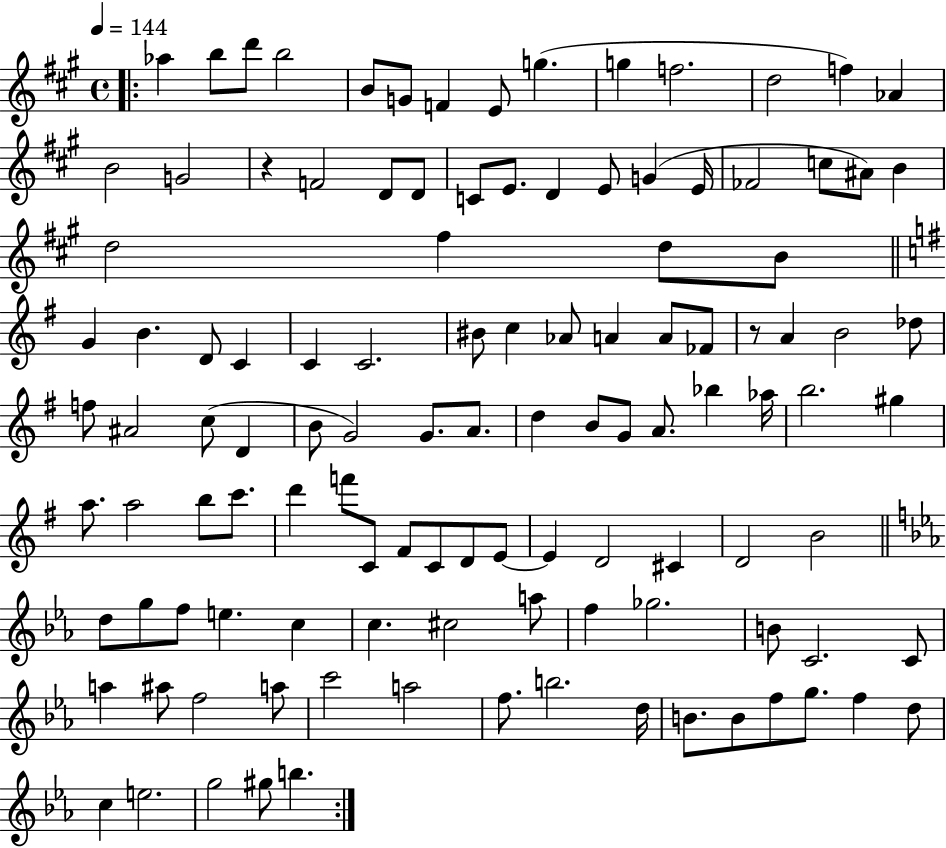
{
  \clef treble
  \time 4/4
  \defaultTimeSignature
  \key a \major
  \tempo 4 = 144
  \repeat volta 2 { \bar ".|:" aes''4 b''8 d'''8 b''2 | b'8 g'8 f'4 e'8 g''4.( | g''4 f''2. | d''2 f''4) aes'4 | \break b'2 g'2 | r4 f'2 d'8 d'8 | c'8 e'8. d'4 e'8 g'4( e'16 | fes'2 c''8 ais'8) b'4 | \break d''2 fis''4 d''8 b'8 | \bar "||" \break \key g \major g'4 b'4. d'8 c'4 | c'4 c'2. | bis'8 c''4 aes'8 a'4 a'8 fes'8 | r8 a'4 b'2 des''8 | \break f''8 ais'2 c''8( d'4 | b'8 g'2) g'8. a'8. | d''4 b'8 g'8 a'8. bes''4 aes''16 | b''2. gis''4 | \break a''8. a''2 b''8 c'''8. | d'''4 f'''8 c'8 fis'8 c'8 d'8 e'8~ | e'4 d'2 cis'4 | d'2 b'2 | \break \bar "||" \break \key ees \major d''8 g''8 f''8 e''4. c''4 | c''4. cis''2 a''8 | f''4 ges''2. | b'8 c'2. c'8 | \break a''4 ais''8 f''2 a''8 | c'''2 a''2 | f''8. b''2. d''16 | b'8. b'8 f''8 g''8. f''4 d''8 | \break c''4 e''2. | g''2 gis''8 b''4. | }
}